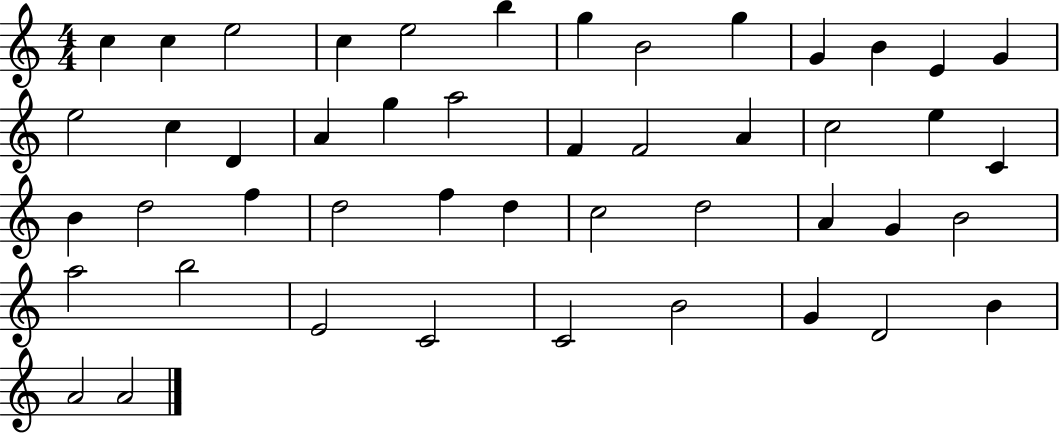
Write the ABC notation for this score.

X:1
T:
M:4/4
L:1/8
K:C
c2 c2 e4 | c2 e4 b2 | g2 B4 g2 | G2 B2 E2 G2 |
e4 c2 D2 | A2 g2 a4 | F2 F4 A2 | c4 e2 C2 |
B2 d4 f2 | d4 f2 d2 | c4 d4 | A2 G2 B4 |
a4 b4 | E4 C4 | C4 B4 | G2 D4 B2 |
A4 A4 |]